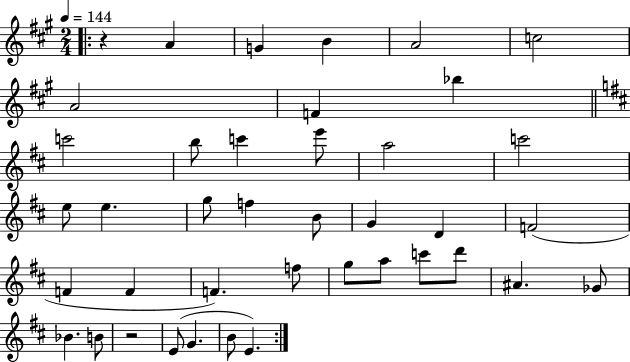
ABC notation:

X:1
T:
M:2/4
L:1/8
Q:1/4=144
K:A
|: z2 A2 | =G2 B2 | A4 | =c4 |
A4 | =F2 _b2 ||
K:Bm
=c'4 | b =c'2 e' | a4 | =c'4 |
e e3 | g =f2 B | G2 D2 | (=F4 |
=F2 =F2 | =F3) =f | g a =c' d' | ^A3 _G |
_B3 =B | z4 | (E G3 | B E3) :|